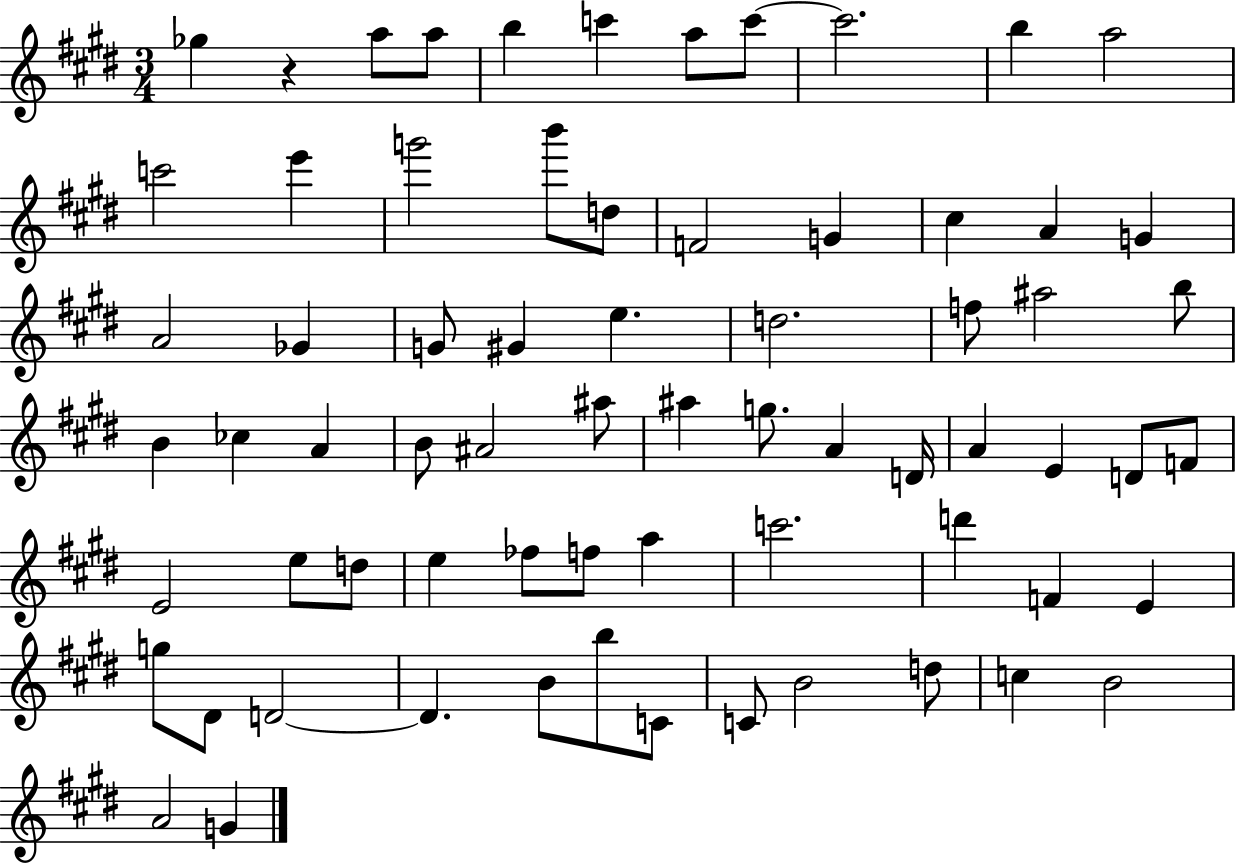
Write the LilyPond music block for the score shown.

{
  \clef treble
  \numericTimeSignature
  \time 3/4
  \key e \major
  ges''4 r4 a''8 a''8 | b''4 c'''4 a''8 c'''8~ | c'''2. | b''4 a''2 | \break c'''2 e'''4 | g'''2 b'''8 d''8 | f'2 g'4 | cis''4 a'4 g'4 | \break a'2 ges'4 | g'8 gis'4 e''4. | d''2. | f''8 ais''2 b''8 | \break b'4 ces''4 a'4 | b'8 ais'2 ais''8 | ais''4 g''8. a'4 d'16 | a'4 e'4 d'8 f'8 | \break e'2 e''8 d''8 | e''4 fes''8 f''8 a''4 | c'''2. | d'''4 f'4 e'4 | \break g''8 dis'8 d'2~ | d'4. b'8 b''8 c'8 | c'8 b'2 d''8 | c''4 b'2 | \break a'2 g'4 | \bar "|."
}